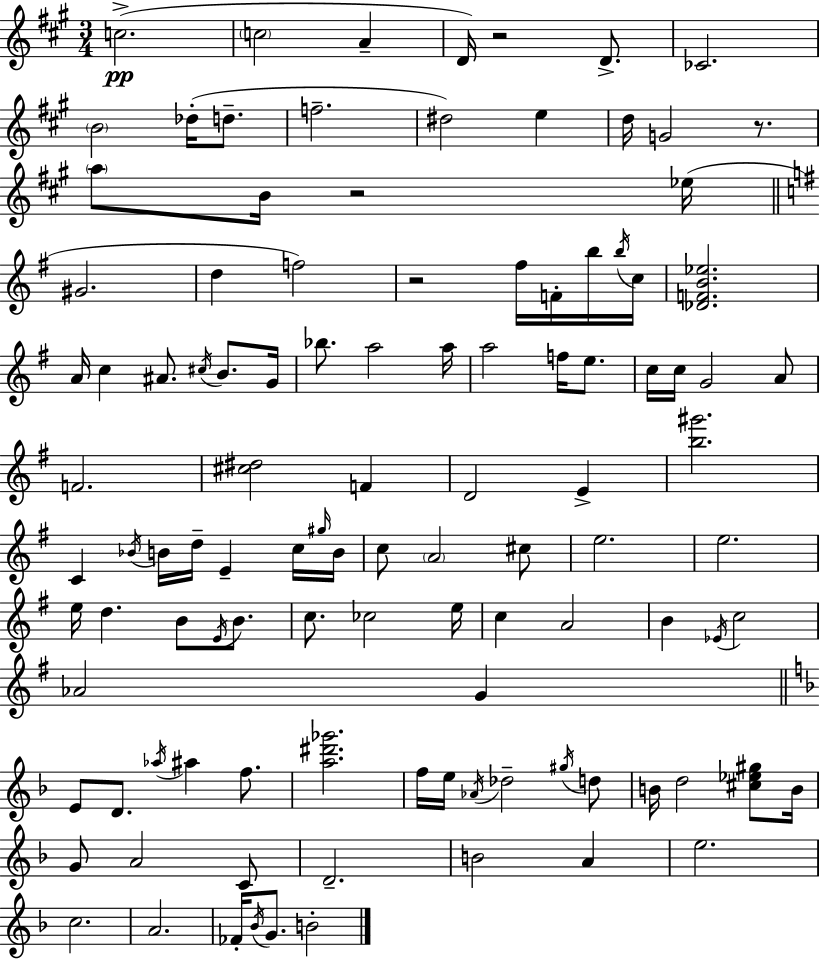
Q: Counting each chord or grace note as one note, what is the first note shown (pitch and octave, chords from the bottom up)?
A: C5